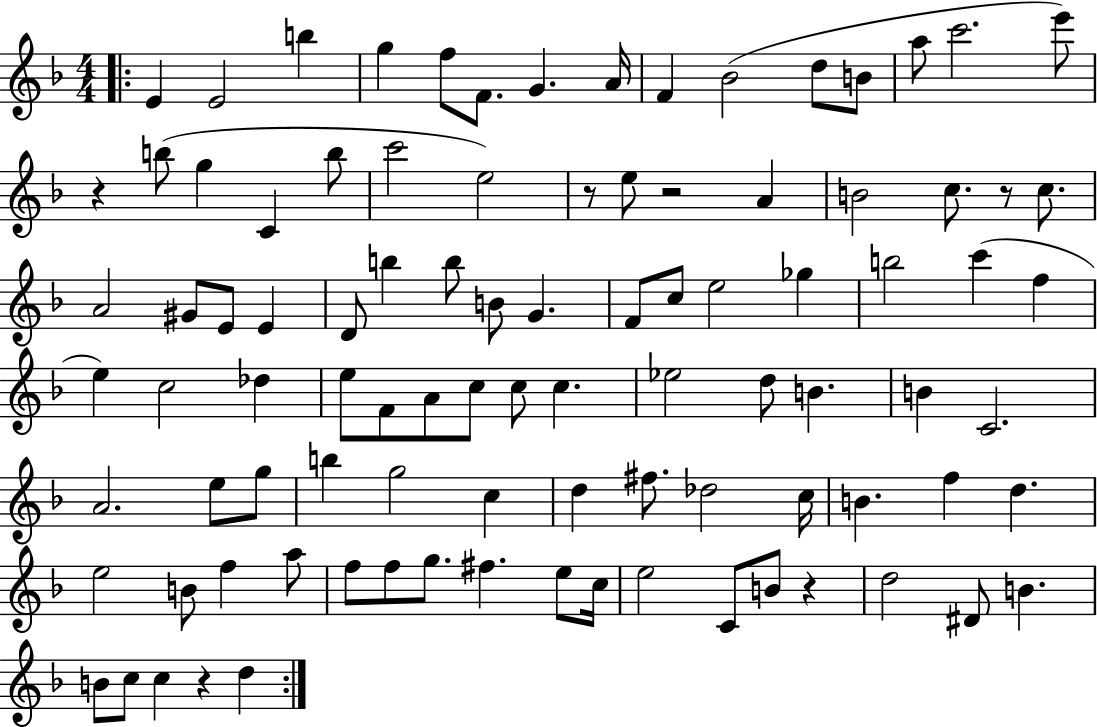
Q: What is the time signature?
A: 4/4